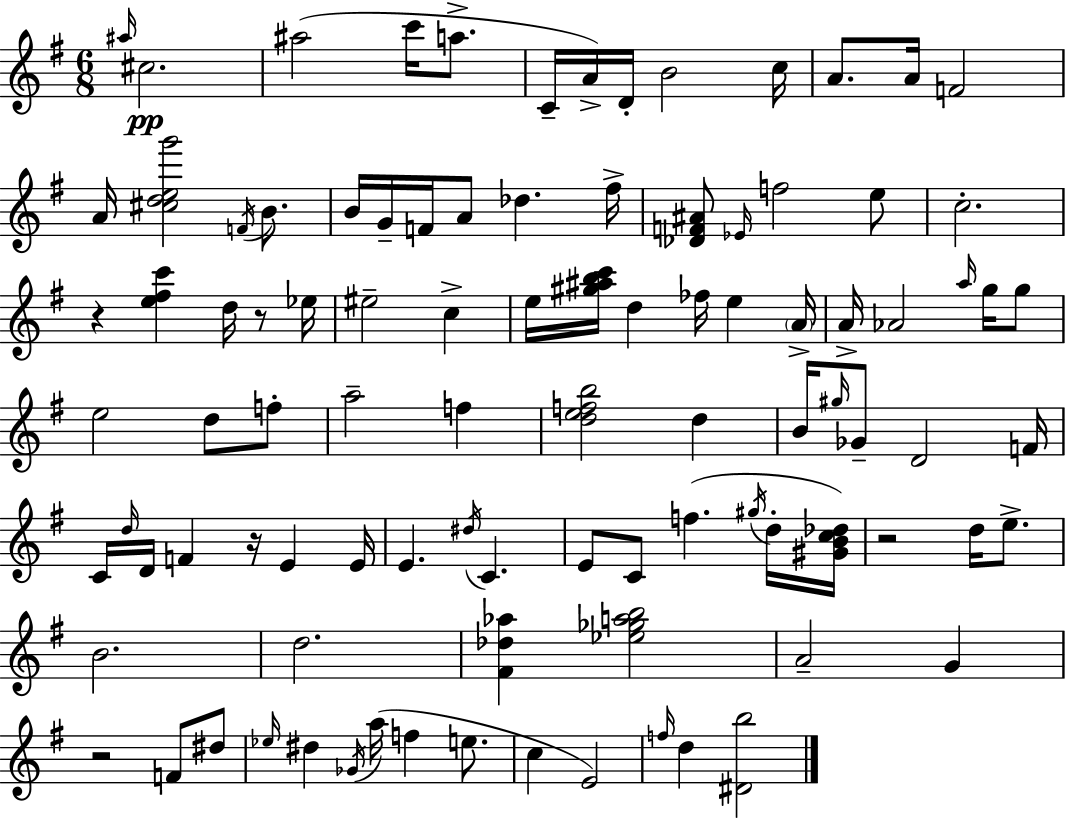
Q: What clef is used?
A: treble